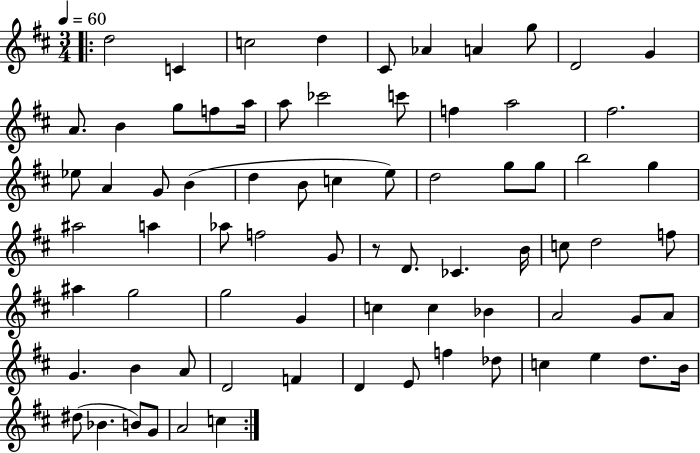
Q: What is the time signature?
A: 3/4